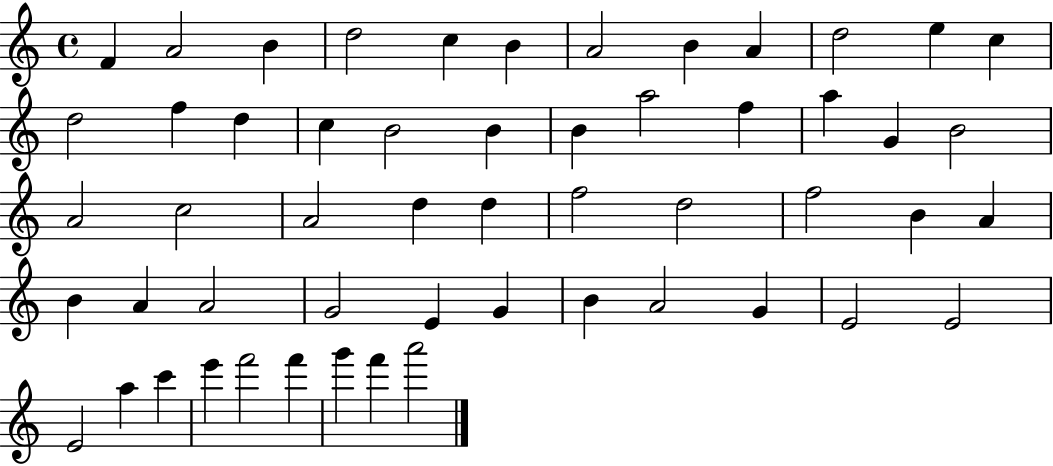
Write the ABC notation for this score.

X:1
T:
M:C
L:1/8
K:C
F2 A4 B2 | d4 c2 B2 | A4 B2 A2 | d4 e2 c2 |
d4 f2 d2 | c2 B4 B2 | B2 a4 f2 | a2 G2 B4 |
A4 c4 | A4 d2 d2 | f4 d4 | f4 B2 A2 |
B2 A2 A4 | G4 E2 G2 | B2 A4 G2 | E4 E4 |
E4 a2 c'2 | e'2 f'4 f'2 | g'2 f'2 a'4 |]